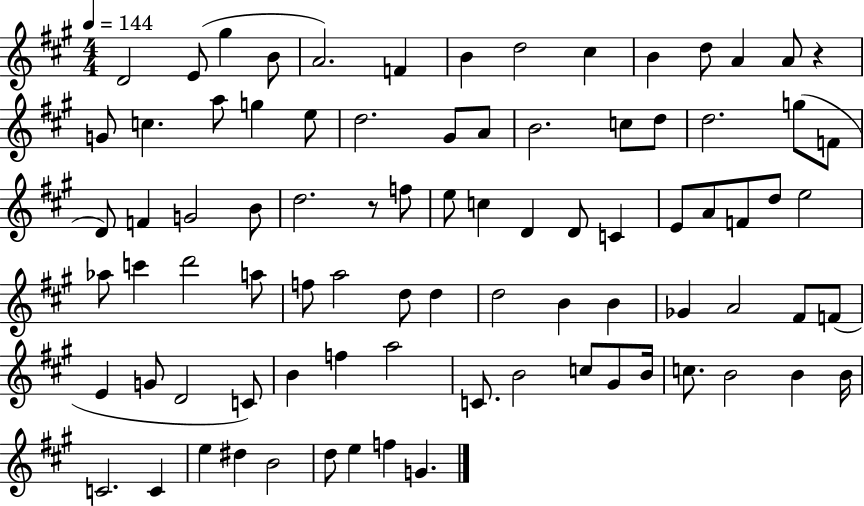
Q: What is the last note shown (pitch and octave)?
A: G4